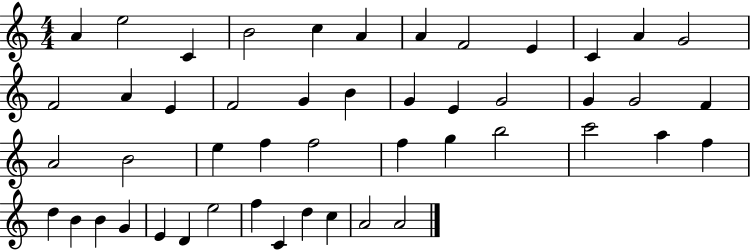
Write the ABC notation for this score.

X:1
T:
M:4/4
L:1/8
K:C
A2 e4 C2 | B4 c2 A2 | A2 F4 E2 | C2 A2 G4 |
F4 A2 E2 | F4 G2 B2 | G2 E2 G4 | G2 G4 F2 |
A4 B4 | e2 f2 f4 | f2 g2 b4 | c'4 a2 f2 |
d2 B2 B2 G2 | E2 D2 e4 | f2 C2 d2 c2 | A4 A4 |]